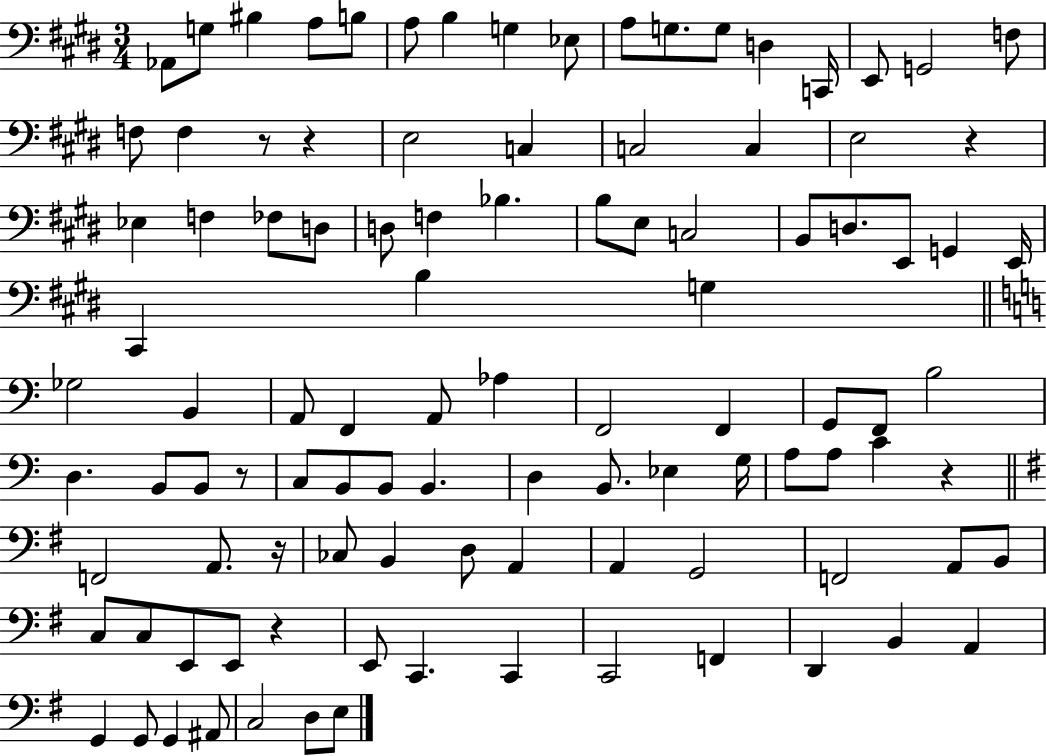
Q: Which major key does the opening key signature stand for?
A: E major